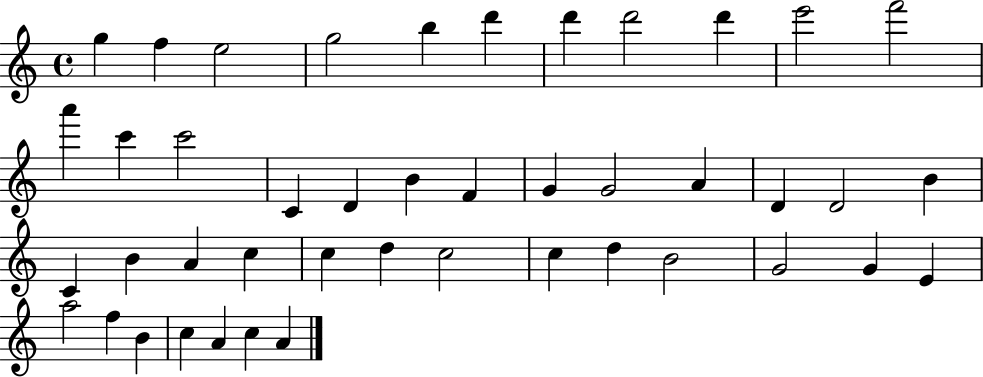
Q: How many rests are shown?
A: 0